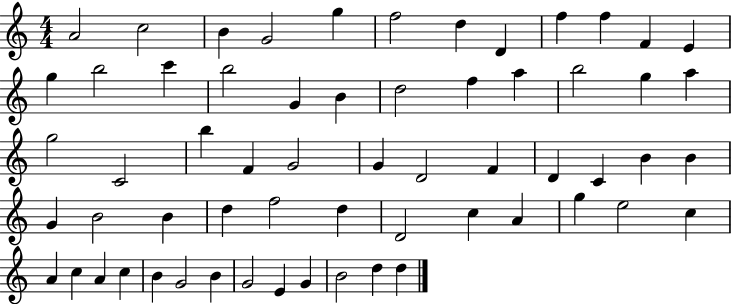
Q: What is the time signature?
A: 4/4